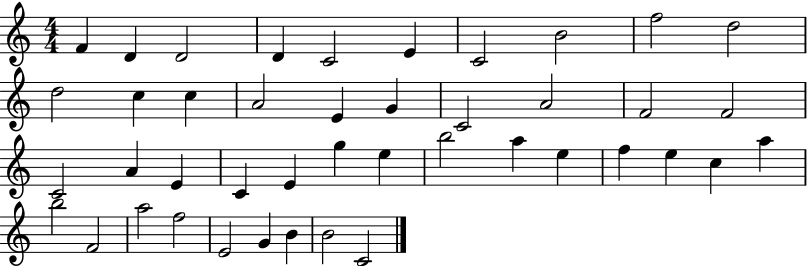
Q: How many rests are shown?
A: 0